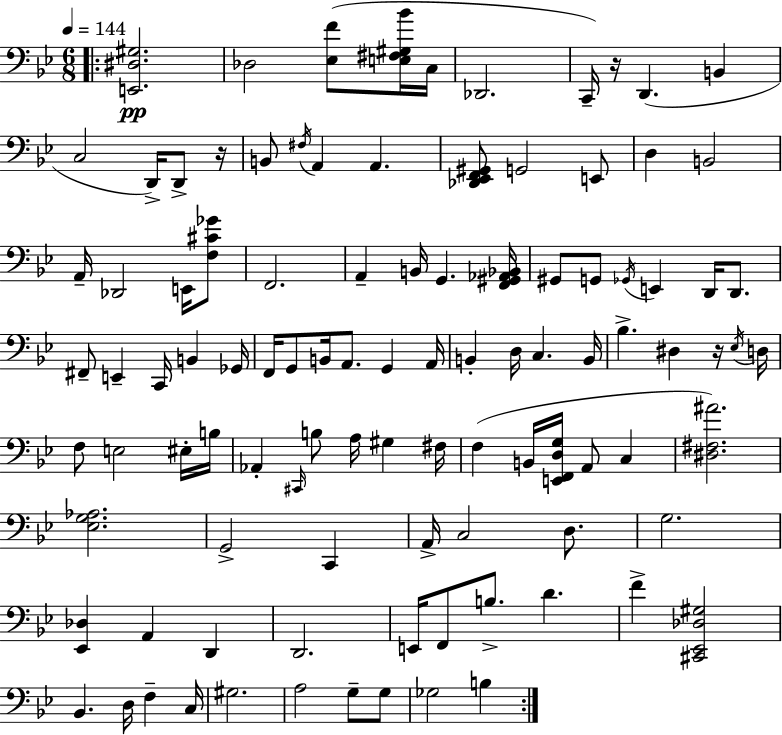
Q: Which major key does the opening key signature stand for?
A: Bb major